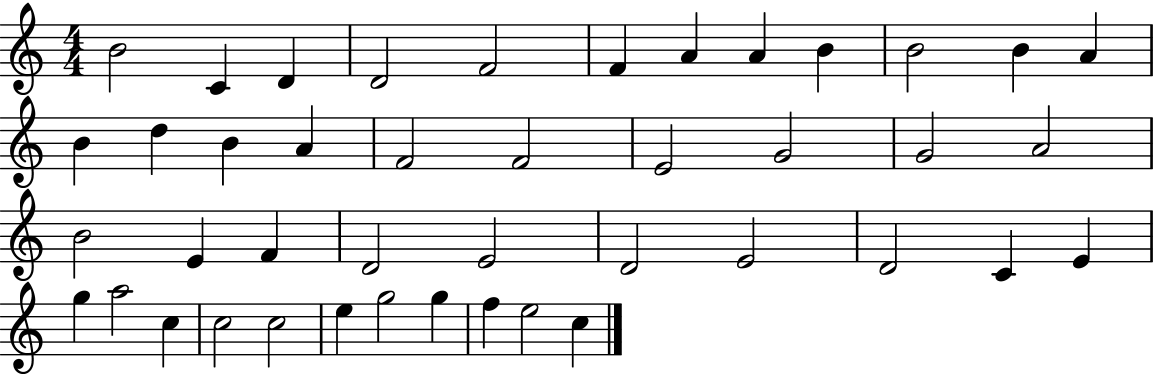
{
  \clef treble
  \numericTimeSignature
  \time 4/4
  \key c \major
  b'2 c'4 d'4 | d'2 f'2 | f'4 a'4 a'4 b'4 | b'2 b'4 a'4 | \break b'4 d''4 b'4 a'4 | f'2 f'2 | e'2 g'2 | g'2 a'2 | \break b'2 e'4 f'4 | d'2 e'2 | d'2 e'2 | d'2 c'4 e'4 | \break g''4 a''2 c''4 | c''2 c''2 | e''4 g''2 g''4 | f''4 e''2 c''4 | \break \bar "|."
}